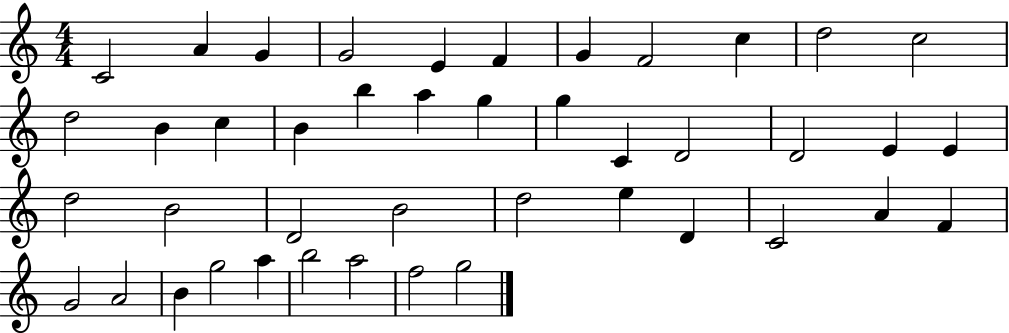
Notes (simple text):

C4/h A4/q G4/q G4/h E4/q F4/q G4/q F4/h C5/q D5/h C5/h D5/h B4/q C5/q B4/q B5/q A5/q G5/q G5/q C4/q D4/h D4/h E4/q E4/q D5/h B4/h D4/h B4/h D5/h E5/q D4/q C4/h A4/q F4/q G4/h A4/h B4/q G5/h A5/q B5/h A5/h F5/h G5/h